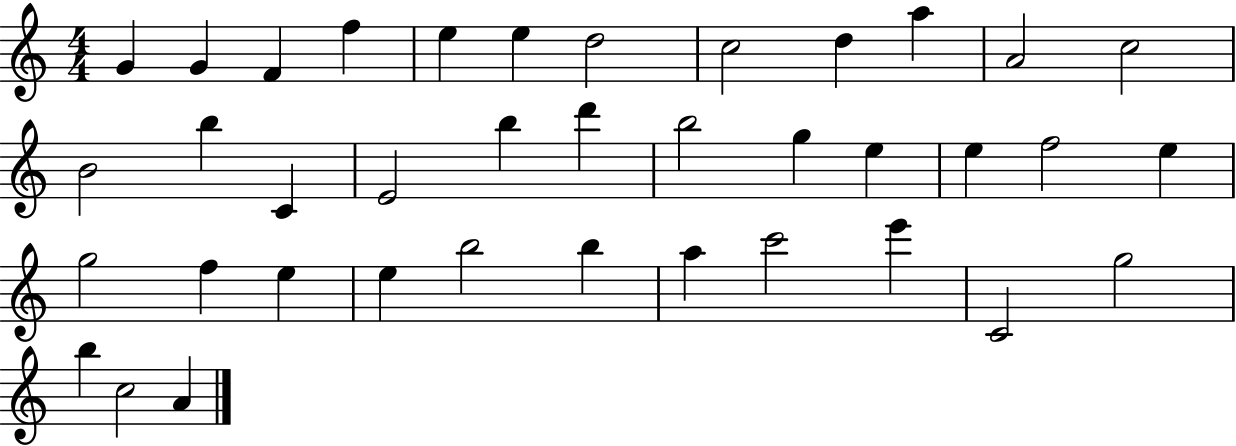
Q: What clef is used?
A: treble